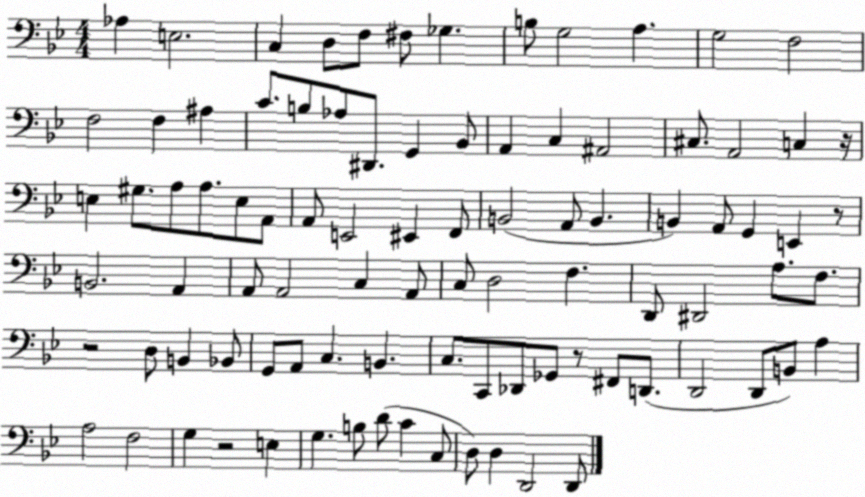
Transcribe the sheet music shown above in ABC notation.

X:1
T:
M:4/4
L:1/8
K:Bb clef=bass
_A,2 =E,6 | C,2 D, F, ^F, _G,3 | =B, G,4 A,3 | G,4 F,4 |
F,4 F,2 ^A,2 | C3/2 =B, _A, ^D,,3/2 G,,2 _B,, | A,,2 C,2 ^A,,4 | ^C,3/2 A,,4 =C,2 z/2 |
=E,2 ^G,3/2 A, A,3/2 =E, A,, | A,, =E,,4 ^E,,2 F,, | (=B,,4 A,, =B,,3 | =B,,2) A,, G,,2 =E,,2 z |
=B,,6 A,,2 | A,, A,,4 C,2 A,, | C, D,4 F,3 | D,, ^D,,4 A,3/2 F,3/2 |
z4 D, =B,,2 _B,, | G,, A,, C,3 =B,,3 | C,3/2 C,, _D,, _G,, z ^F,, (=D,,3/2 | D,,4 D,, =B,,) A,2 |
A,4 F,4 | G,2 z4 =E,2 | G,3 =B, (D C2 C, | D,) D,2 D,,4 D,, |]